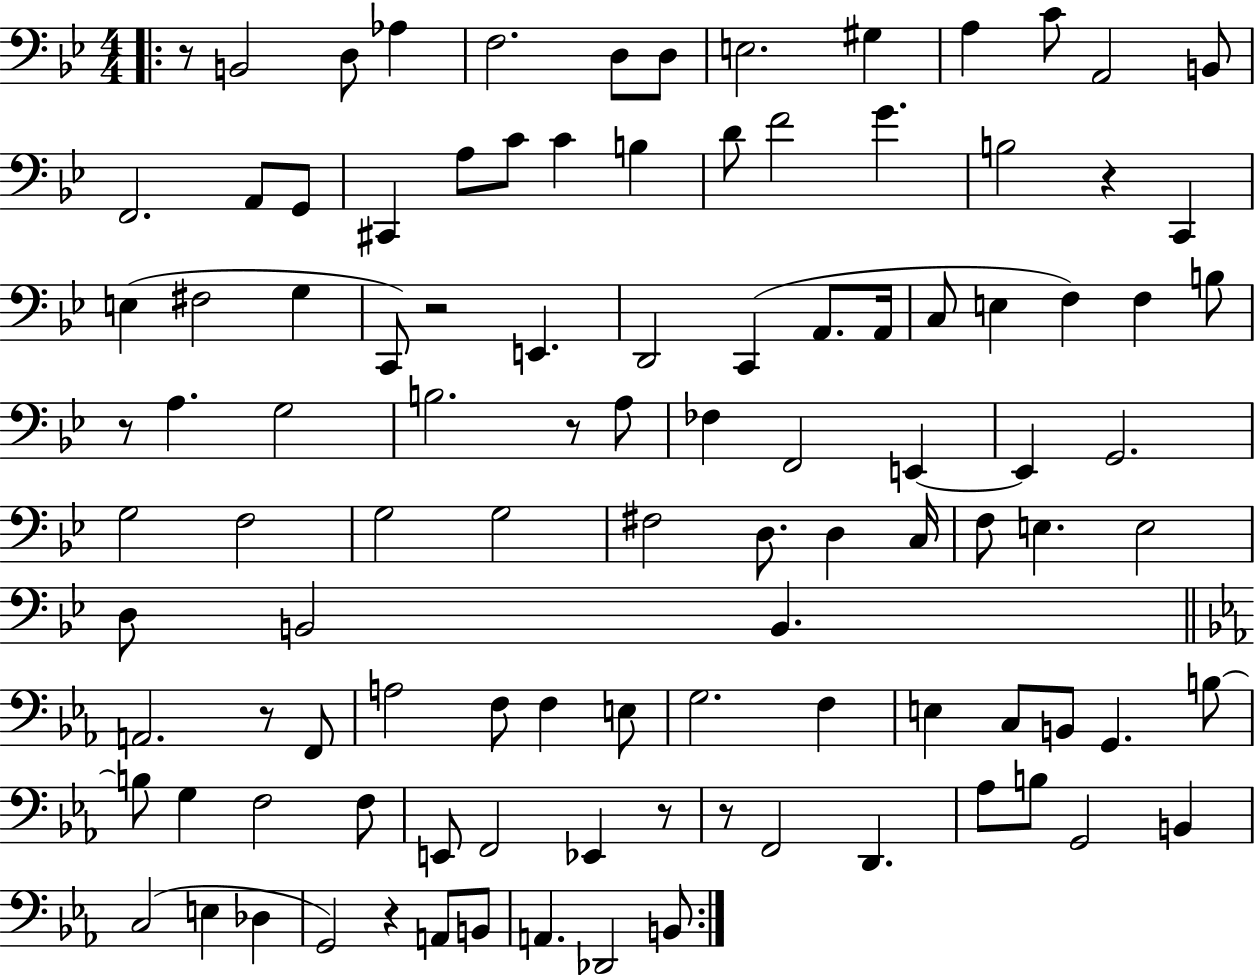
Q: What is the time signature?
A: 4/4